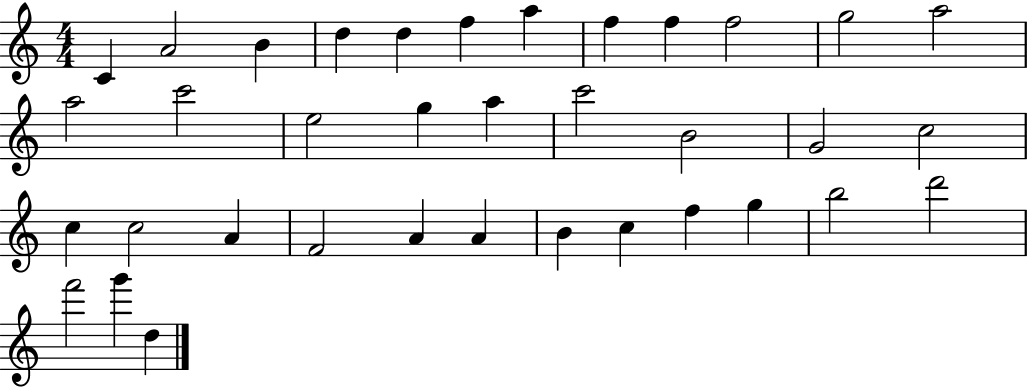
X:1
T:
M:4/4
L:1/8
K:C
C2 A4 B2 | d2 d2 f2 a2 | f2 f2 f4 | g4 a4 |
a4 c'4 | e4 g2 a2 | c'4 B4 | G4 c4 |
c2 c4 A2 | F4 A2 A2 | B2 c2 f2 g2 | b4 d'4 |
f'4 g'2 d2 |]